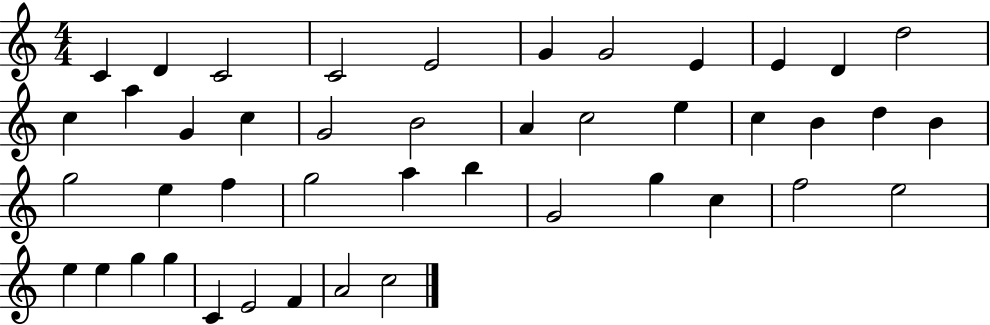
C4/q D4/q C4/h C4/h E4/h G4/q G4/h E4/q E4/q D4/q D5/h C5/q A5/q G4/q C5/q G4/h B4/h A4/q C5/h E5/q C5/q B4/q D5/q B4/q G5/h E5/q F5/q G5/h A5/q B5/q G4/h G5/q C5/q F5/h E5/h E5/q E5/q G5/q G5/q C4/q E4/h F4/q A4/h C5/h